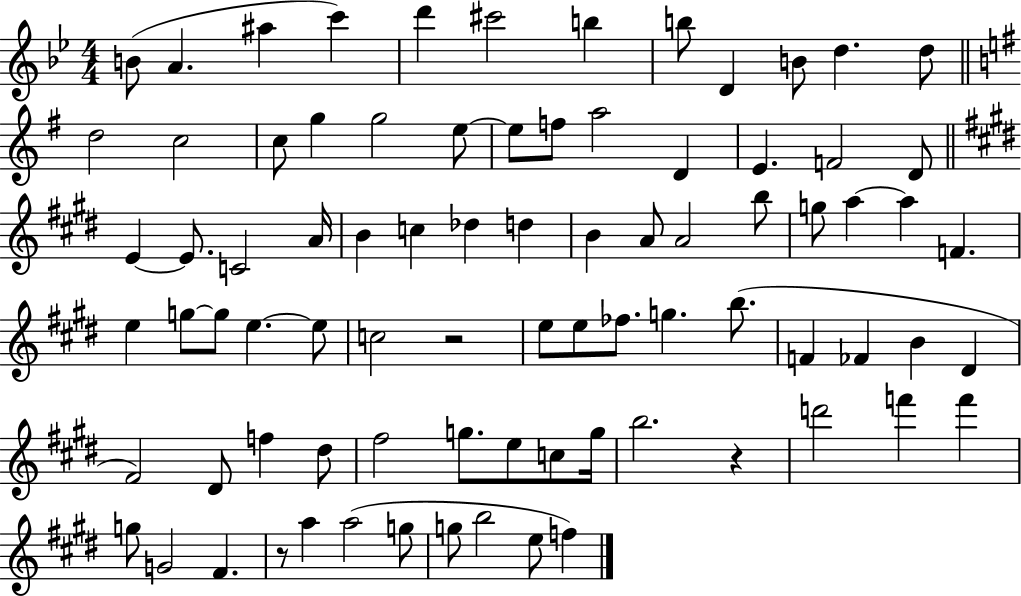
X:1
T:
M:4/4
L:1/8
K:Bb
(=B A3 ^a2 c'2) | d'2 ^c'4 =b2 | =b D2 =B d3 d ||
K:G
d4 c4 | c g2 g4 e- | e =f a4 D2 | E3 =F4 D ||
K:E
E2- E3/2 =C4 A/2 | B2 =c2 _d2 =d2 | B2 A A4 b | =g a2- a2 =F3 |
e2 =g- =g e3- e | =c4 z4 | e e _f3/2 =g3 (b3/2 | =F2 _F2 B2 D2 |
F4) D =f2 d | f4 =g3/2 e =c =g/2 | b6 z2 | =d'4 =f'2 =f'2 |
=g =G4 F3 | z a2 (a4 =g | =g b4 e =f2) |]